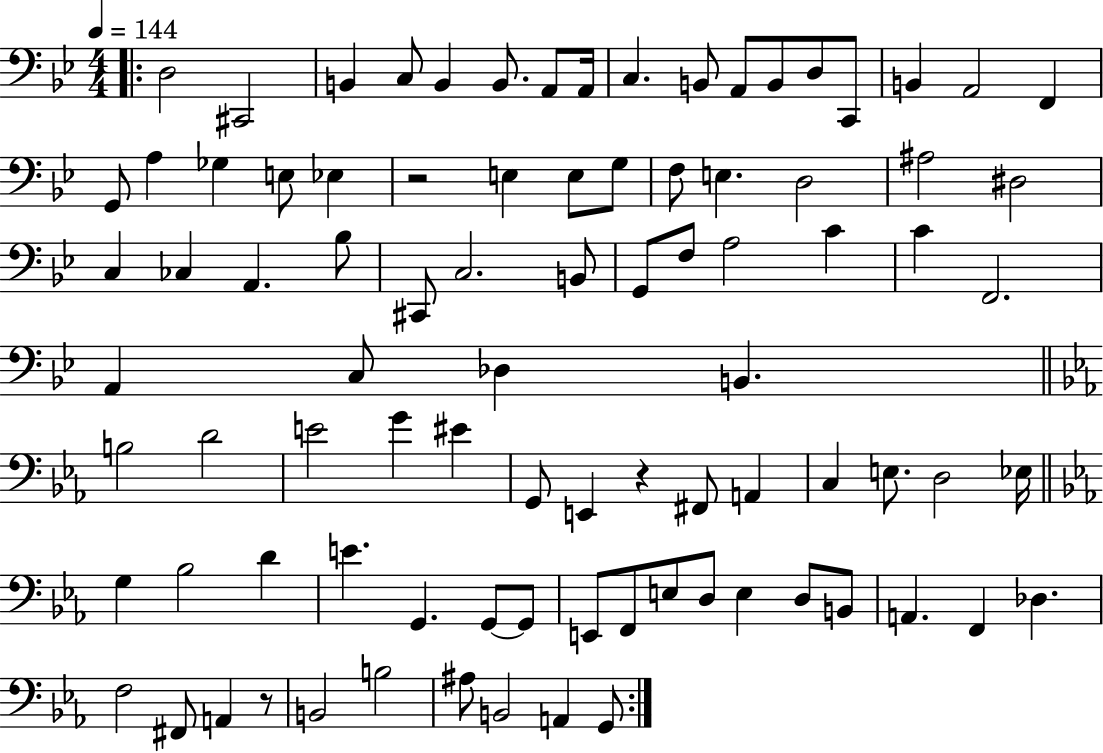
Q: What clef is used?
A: bass